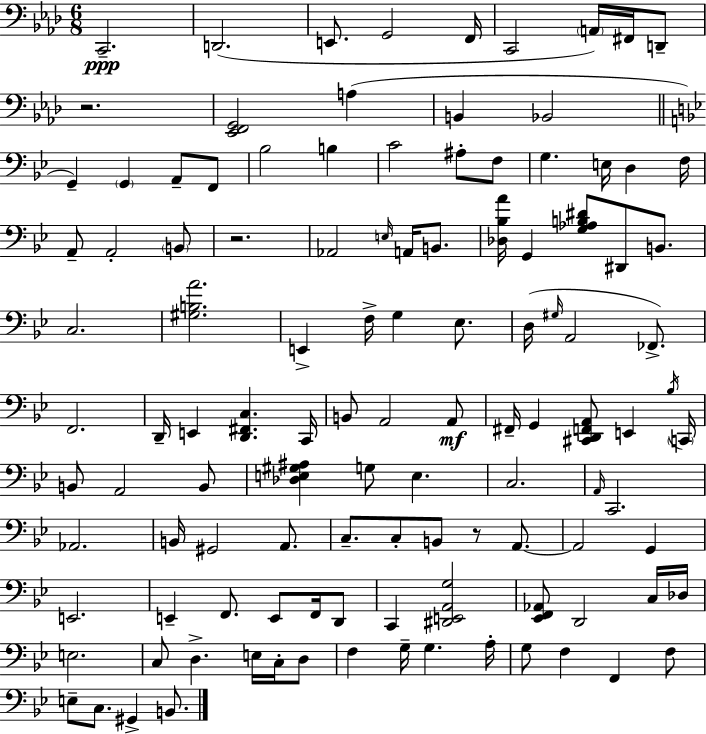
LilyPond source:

{
  \clef bass
  \numericTimeSignature
  \time 6/8
  \key aes \major
  c,2.--\ppp | d,2.( | e,8. g,2 f,16 | c,2 \parenthesize a,16) fis,16 d,8-- | \break r2. | <ees, f, g,>2 a4( | b,4 bes,2 | \bar "||" \break \key bes \major g,4--) \parenthesize g,4 a,8-- f,8 | bes2 b4 | c'2 ais8-. f8 | g4. e16 d4 f16 | \break a,8-- a,2-. \parenthesize b,8 | r2. | aes,2 \grace { e16 } a,16 b,8. | <des bes a'>16 g,4 <g aes b dis'>8 dis,8 b,8. | \break c2. | <gis b a'>2. | e,4-> f16-> g4 ees8. | d16( \grace { gis16 } a,2 fes,8.->) | \break f,2. | d,16-- e,4 <d, fis, c>4. c,16 | b,8 a,2 a,8\mf | fis,16-- g,4 <cis, d, f, a,>8 e,4 \acciaccatura { bes16 } \parenthesize c,16 | \break b,8 a,2 b,8 | <des e gis ais>4 g8 e4. | c2. | \grace { a,16 } c,2. | \break aes,2. | b,16 gis,2 a,8. | c8.-- c8-. b,8 r8 a,8.~ | a,2 g,4 | \break e,2. | e,4-- f,8. e,8 f,16 d,8 | c,4 <dis, e, a, g>2 | <ees, f, aes,>8 d,2 c16 des16 | \break e2. | c8 d4.-> e16 c16-. d8 | f4 g16-- g4. a16-. | g8 f4 f,4 f8 | \break e8-- c8. gis,4-> b,8. | \bar "|."
}